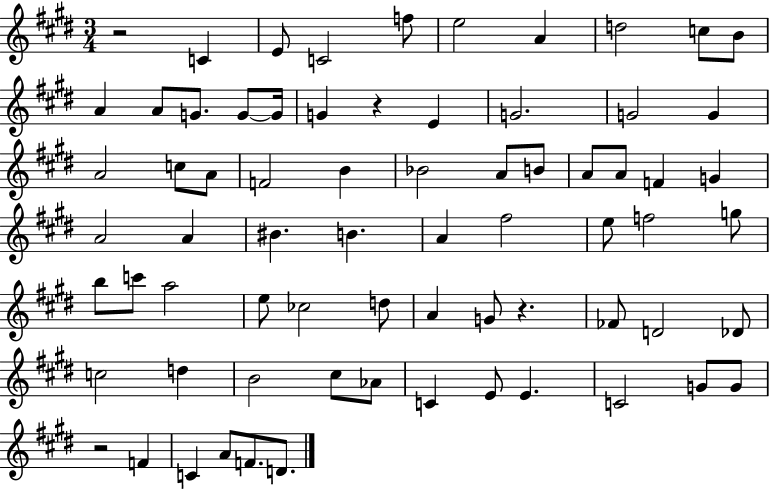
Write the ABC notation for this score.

X:1
T:
M:3/4
L:1/8
K:E
z4 =C2 | E =C4 =f | e4 A2 | =d4 =c B |
A2 A =G3/2 =G- =G/2 | =G2 z2 E2 | =G6 | =G4 =G2 |
A4 =c A | =F4 B2 | _B4 A =B | A A =F2 =G2 |
A4 A2 | ^B3 =B3 | A2 f4 | e =f4 =g |
b =c' a4 | e _c4 =d | A2 =G z3 | _F =D4 _D |
=c4 =d2 | B4 c _A | =C2 E E3 | =C4 =G =G |
z4 =F2 | =C2 A =F3/2 =D3/2 |]